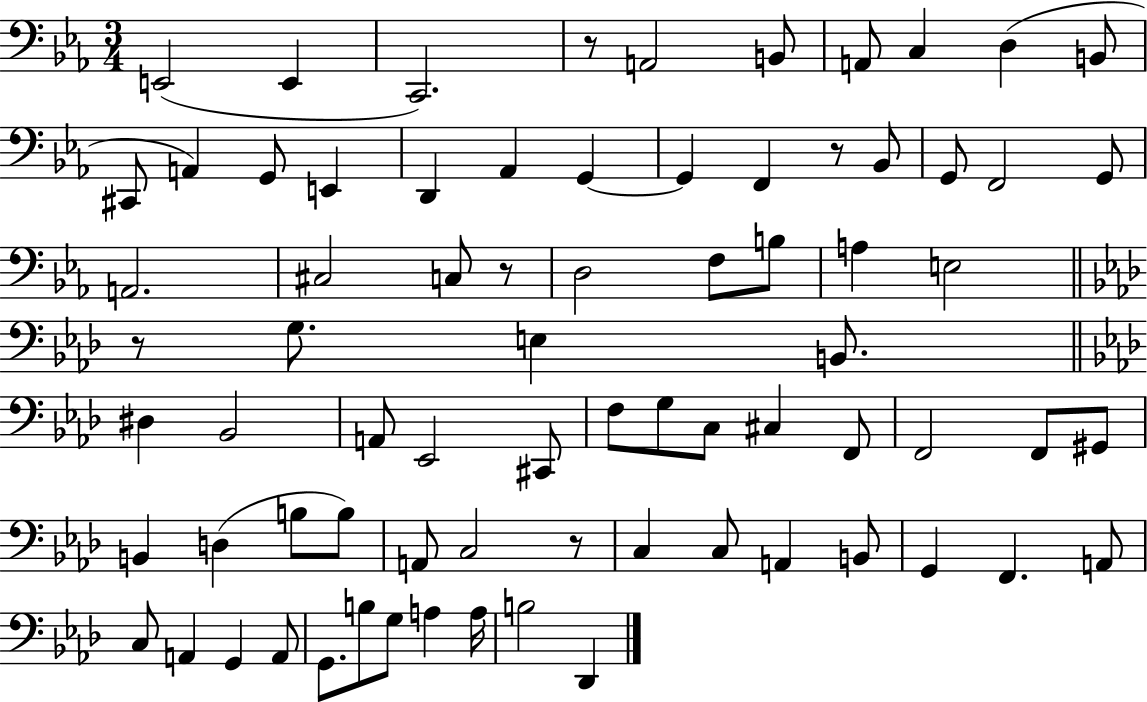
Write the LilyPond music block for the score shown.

{
  \clef bass
  \numericTimeSignature
  \time 3/4
  \key ees \major
  e,2( e,4 | c,2.) | r8 a,2 b,8 | a,8 c4 d4( b,8 | \break cis,8 a,4) g,8 e,4 | d,4 aes,4 g,4~ | g,4 f,4 r8 bes,8 | g,8 f,2 g,8 | \break a,2. | cis2 c8 r8 | d2 f8 b8 | a4 e2 | \break \bar "||" \break \key f \minor r8 g8. e4 b,8. | \bar "||" \break \key f \minor dis4 bes,2 | a,8 ees,2 cis,8 | f8 g8 c8 cis4 f,8 | f,2 f,8 gis,8 | \break b,4 d4( b8 b8) | a,8 c2 r8 | c4 c8 a,4 b,8 | g,4 f,4. a,8 | \break c8 a,4 g,4 a,8 | g,8. b8 g8 a4 a16 | b2 des,4 | \bar "|."
}